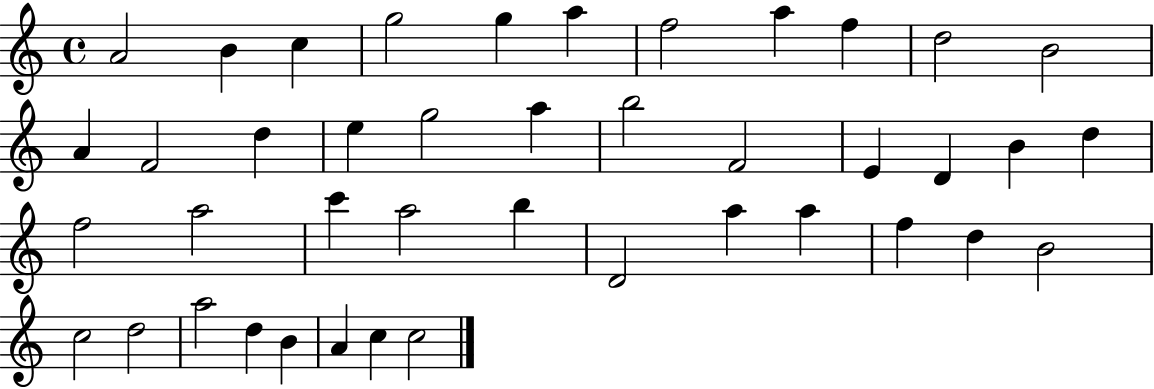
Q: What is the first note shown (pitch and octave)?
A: A4